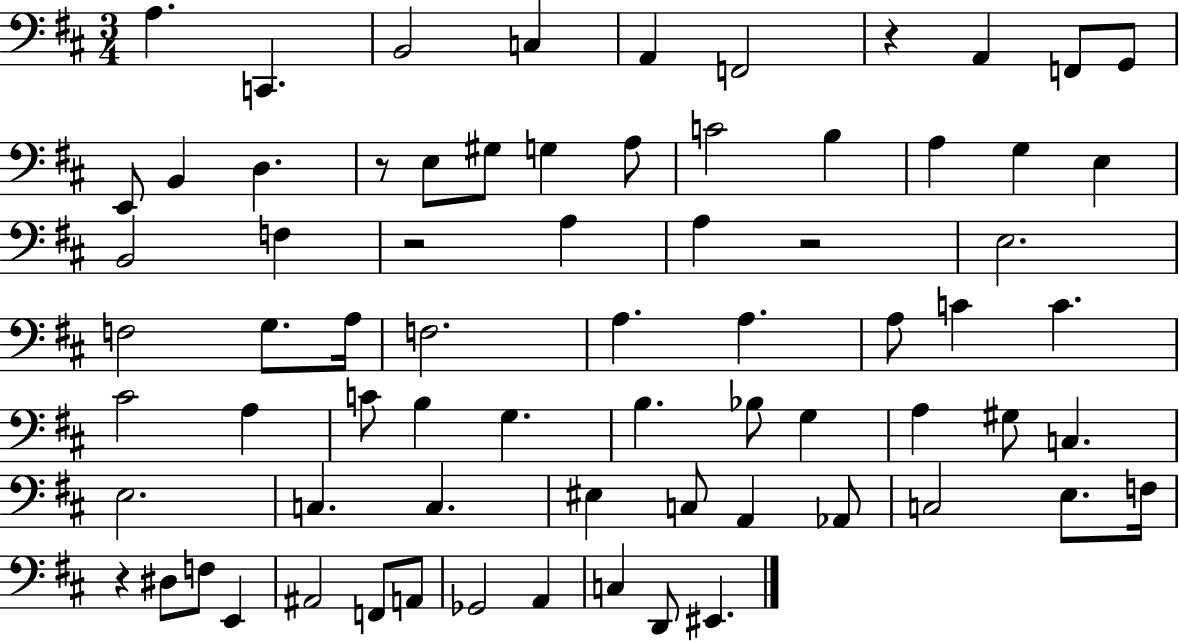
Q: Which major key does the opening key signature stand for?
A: D major